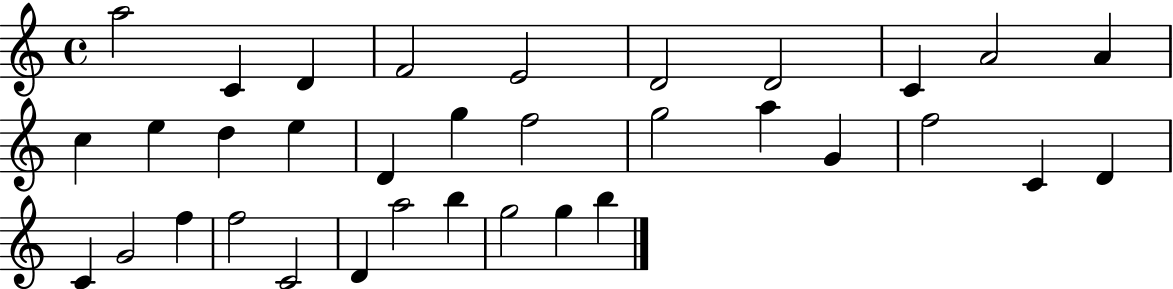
A5/h C4/q D4/q F4/h E4/h D4/h D4/h C4/q A4/h A4/q C5/q E5/q D5/q E5/q D4/q G5/q F5/h G5/h A5/q G4/q F5/h C4/q D4/q C4/q G4/h F5/q F5/h C4/h D4/q A5/h B5/q G5/h G5/q B5/q